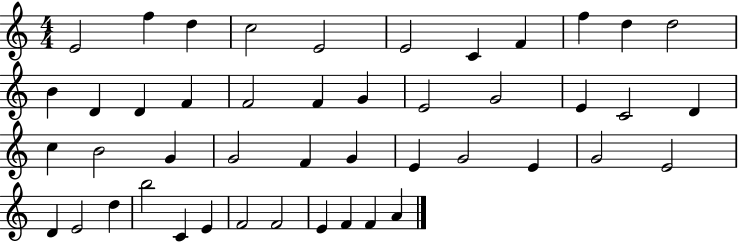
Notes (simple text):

E4/h F5/q D5/q C5/h E4/h E4/h C4/q F4/q F5/q D5/q D5/h B4/q D4/q D4/q F4/q F4/h F4/q G4/q E4/h G4/h E4/q C4/h D4/q C5/q B4/h G4/q G4/h F4/q G4/q E4/q G4/h E4/q G4/h E4/h D4/q E4/h D5/q B5/h C4/q E4/q F4/h F4/h E4/q F4/q F4/q A4/q